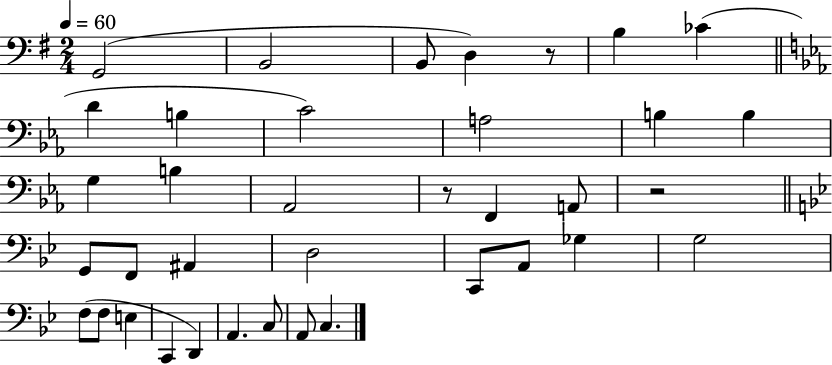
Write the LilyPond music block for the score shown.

{
  \clef bass
  \numericTimeSignature
  \time 2/4
  \key g \major
  \tempo 4 = 60
  g,2( | b,2 | b,8 d4) r8 | b4 ces'4( | \break \bar "||" \break \key c \minor d'4 b4 | c'2) | a2 | b4 b4 | \break g4 b4 | aes,2 | r8 f,4 a,8 | r2 | \break \bar "||" \break \key g \minor g,8 f,8 ais,4 | d2 | c,8 a,8 ges4 | g2 | \break f8( f8 e4 | c,4 d,4) | a,4. c8 | a,8 c4. | \break \bar "|."
}